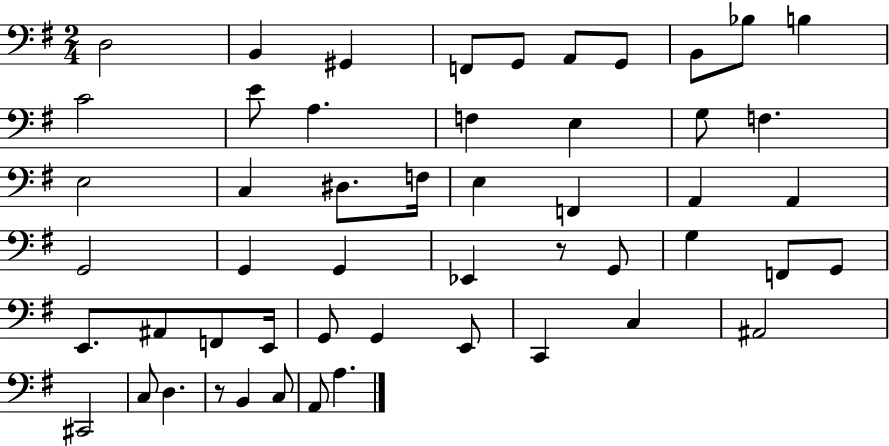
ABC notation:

X:1
T:
M:2/4
L:1/8
K:G clef=bass
D,4 | B,,2 ^G,,2 | =F,, G,, A,, G,, | B,, _B, =B,2 |
C4 | E A,3 | =F,2 E,2 | G, =F,3 |
E,4 | C,2 ^D,3/2 =F,/2 | E,2 =F,,2 | A,,2 A,,2 |
G,,4 | G,,2 G,,2 | _E,,2 z G,, | G,2 =F,, G,, |
E,,3/2 ^A,, =F,, E,,/2 | G,, G,,2 E,, | C,,2 C,2 | ^A,,4 |
^C,,4 | C, D,3 | z B,,2 C, | A,, A,3 |]